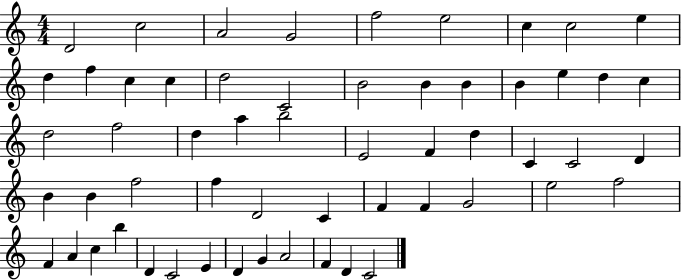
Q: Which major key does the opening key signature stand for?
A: C major